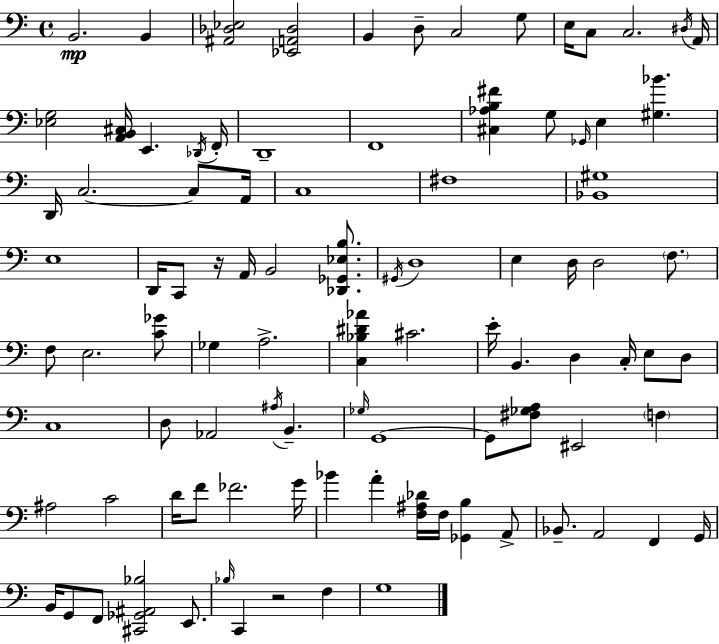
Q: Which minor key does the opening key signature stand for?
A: A minor